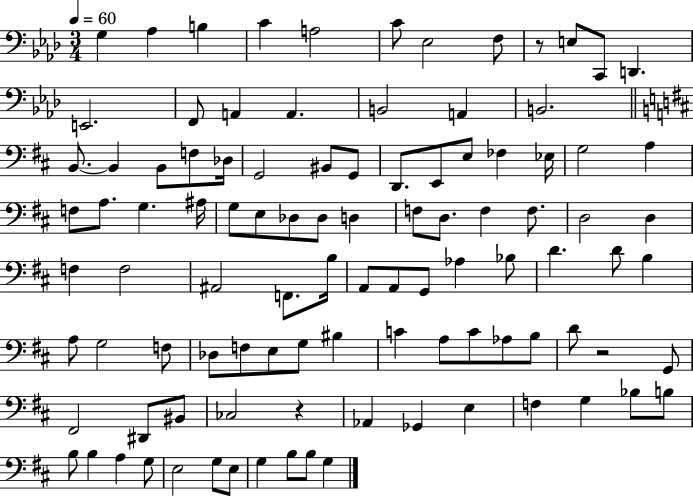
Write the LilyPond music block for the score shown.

{
  \clef bass
  \numericTimeSignature
  \time 3/4
  \key aes \major
  \tempo 4 = 60
  g4 aes4 b4 | c'4 a2 | c'8 ees2 f8 | r8 e8 c,8 d,4. | \break e,2. | f,8 a,4 a,4. | b,2 a,4 | b,2. | \break \bar "||" \break \key b \minor b,8.~ b,4 b,8 f8 des16 | g,2 bis,8 g,8 | d,8. e,8 e8 fes4 ees16 | g2 a4 | \break f8 a8. g4. ais16 | g8 e8 des8 des8 d4 | f8 d8. f4 f8. | d2 d4 | \break f4 f2 | ais,2 f,8. b16 | a,8 a,8 g,8 aes4 bes8 | d'4. d'8 b4 | \break a8 g2 f8 | des8 f8 e8 g8 bis4 | c'4 a8 c'8 aes8 b8 | d'8 r2 g,8 | \break fis,2 dis,8 bis,8 | ces2 r4 | aes,4 ges,4 e4 | f4 g4 bes8 b8 | \break b8 b4 a4 g8 | e2 g8 e8 | g4 b8 b8 g4 | \bar "|."
}